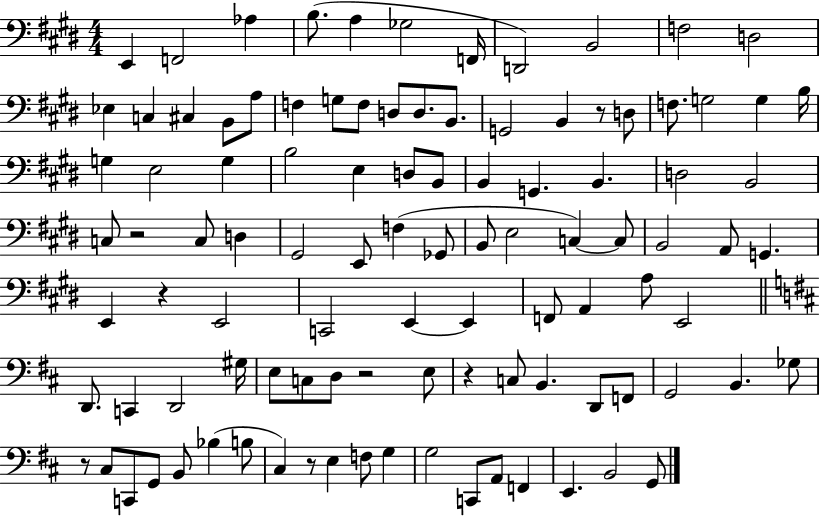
E2/q F2/h Ab3/q B3/e. A3/q Gb3/h F2/s D2/h B2/h F3/h D3/h Eb3/q C3/q C#3/q B2/e A3/e F3/q G3/e F3/e D3/e D3/e. B2/e. G2/h B2/q R/e D3/e F3/e. G3/h G3/q B3/s G3/q E3/h G3/q B3/h E3/q D3/e B2/e B2/q G2/q. B2/q. D3/h B2/h C3/e R/h C3/e D3/q G#2/h E2/e F3/q Gb2/e B2/e E3/h C3/q C3/e B2/h A2/e G2/q. E2/q R/q E2/h C2/h E2/q E2/q F2/e A2/q A3/e E2/h D2/e. C2/q D2/h G#3/s E3/e C3/e D3/e R/h E3/e R/q C3/e B2/q. D2/e F2/e G2/h B2/q. Gb3/e R/e C#3/e C2/e G2/e B2/e Bb3/q B3/e C#3/q R/e E3/q F3/e G3/q G3/h C2/e A2/e F2/q E2/q. B2/h G2/e